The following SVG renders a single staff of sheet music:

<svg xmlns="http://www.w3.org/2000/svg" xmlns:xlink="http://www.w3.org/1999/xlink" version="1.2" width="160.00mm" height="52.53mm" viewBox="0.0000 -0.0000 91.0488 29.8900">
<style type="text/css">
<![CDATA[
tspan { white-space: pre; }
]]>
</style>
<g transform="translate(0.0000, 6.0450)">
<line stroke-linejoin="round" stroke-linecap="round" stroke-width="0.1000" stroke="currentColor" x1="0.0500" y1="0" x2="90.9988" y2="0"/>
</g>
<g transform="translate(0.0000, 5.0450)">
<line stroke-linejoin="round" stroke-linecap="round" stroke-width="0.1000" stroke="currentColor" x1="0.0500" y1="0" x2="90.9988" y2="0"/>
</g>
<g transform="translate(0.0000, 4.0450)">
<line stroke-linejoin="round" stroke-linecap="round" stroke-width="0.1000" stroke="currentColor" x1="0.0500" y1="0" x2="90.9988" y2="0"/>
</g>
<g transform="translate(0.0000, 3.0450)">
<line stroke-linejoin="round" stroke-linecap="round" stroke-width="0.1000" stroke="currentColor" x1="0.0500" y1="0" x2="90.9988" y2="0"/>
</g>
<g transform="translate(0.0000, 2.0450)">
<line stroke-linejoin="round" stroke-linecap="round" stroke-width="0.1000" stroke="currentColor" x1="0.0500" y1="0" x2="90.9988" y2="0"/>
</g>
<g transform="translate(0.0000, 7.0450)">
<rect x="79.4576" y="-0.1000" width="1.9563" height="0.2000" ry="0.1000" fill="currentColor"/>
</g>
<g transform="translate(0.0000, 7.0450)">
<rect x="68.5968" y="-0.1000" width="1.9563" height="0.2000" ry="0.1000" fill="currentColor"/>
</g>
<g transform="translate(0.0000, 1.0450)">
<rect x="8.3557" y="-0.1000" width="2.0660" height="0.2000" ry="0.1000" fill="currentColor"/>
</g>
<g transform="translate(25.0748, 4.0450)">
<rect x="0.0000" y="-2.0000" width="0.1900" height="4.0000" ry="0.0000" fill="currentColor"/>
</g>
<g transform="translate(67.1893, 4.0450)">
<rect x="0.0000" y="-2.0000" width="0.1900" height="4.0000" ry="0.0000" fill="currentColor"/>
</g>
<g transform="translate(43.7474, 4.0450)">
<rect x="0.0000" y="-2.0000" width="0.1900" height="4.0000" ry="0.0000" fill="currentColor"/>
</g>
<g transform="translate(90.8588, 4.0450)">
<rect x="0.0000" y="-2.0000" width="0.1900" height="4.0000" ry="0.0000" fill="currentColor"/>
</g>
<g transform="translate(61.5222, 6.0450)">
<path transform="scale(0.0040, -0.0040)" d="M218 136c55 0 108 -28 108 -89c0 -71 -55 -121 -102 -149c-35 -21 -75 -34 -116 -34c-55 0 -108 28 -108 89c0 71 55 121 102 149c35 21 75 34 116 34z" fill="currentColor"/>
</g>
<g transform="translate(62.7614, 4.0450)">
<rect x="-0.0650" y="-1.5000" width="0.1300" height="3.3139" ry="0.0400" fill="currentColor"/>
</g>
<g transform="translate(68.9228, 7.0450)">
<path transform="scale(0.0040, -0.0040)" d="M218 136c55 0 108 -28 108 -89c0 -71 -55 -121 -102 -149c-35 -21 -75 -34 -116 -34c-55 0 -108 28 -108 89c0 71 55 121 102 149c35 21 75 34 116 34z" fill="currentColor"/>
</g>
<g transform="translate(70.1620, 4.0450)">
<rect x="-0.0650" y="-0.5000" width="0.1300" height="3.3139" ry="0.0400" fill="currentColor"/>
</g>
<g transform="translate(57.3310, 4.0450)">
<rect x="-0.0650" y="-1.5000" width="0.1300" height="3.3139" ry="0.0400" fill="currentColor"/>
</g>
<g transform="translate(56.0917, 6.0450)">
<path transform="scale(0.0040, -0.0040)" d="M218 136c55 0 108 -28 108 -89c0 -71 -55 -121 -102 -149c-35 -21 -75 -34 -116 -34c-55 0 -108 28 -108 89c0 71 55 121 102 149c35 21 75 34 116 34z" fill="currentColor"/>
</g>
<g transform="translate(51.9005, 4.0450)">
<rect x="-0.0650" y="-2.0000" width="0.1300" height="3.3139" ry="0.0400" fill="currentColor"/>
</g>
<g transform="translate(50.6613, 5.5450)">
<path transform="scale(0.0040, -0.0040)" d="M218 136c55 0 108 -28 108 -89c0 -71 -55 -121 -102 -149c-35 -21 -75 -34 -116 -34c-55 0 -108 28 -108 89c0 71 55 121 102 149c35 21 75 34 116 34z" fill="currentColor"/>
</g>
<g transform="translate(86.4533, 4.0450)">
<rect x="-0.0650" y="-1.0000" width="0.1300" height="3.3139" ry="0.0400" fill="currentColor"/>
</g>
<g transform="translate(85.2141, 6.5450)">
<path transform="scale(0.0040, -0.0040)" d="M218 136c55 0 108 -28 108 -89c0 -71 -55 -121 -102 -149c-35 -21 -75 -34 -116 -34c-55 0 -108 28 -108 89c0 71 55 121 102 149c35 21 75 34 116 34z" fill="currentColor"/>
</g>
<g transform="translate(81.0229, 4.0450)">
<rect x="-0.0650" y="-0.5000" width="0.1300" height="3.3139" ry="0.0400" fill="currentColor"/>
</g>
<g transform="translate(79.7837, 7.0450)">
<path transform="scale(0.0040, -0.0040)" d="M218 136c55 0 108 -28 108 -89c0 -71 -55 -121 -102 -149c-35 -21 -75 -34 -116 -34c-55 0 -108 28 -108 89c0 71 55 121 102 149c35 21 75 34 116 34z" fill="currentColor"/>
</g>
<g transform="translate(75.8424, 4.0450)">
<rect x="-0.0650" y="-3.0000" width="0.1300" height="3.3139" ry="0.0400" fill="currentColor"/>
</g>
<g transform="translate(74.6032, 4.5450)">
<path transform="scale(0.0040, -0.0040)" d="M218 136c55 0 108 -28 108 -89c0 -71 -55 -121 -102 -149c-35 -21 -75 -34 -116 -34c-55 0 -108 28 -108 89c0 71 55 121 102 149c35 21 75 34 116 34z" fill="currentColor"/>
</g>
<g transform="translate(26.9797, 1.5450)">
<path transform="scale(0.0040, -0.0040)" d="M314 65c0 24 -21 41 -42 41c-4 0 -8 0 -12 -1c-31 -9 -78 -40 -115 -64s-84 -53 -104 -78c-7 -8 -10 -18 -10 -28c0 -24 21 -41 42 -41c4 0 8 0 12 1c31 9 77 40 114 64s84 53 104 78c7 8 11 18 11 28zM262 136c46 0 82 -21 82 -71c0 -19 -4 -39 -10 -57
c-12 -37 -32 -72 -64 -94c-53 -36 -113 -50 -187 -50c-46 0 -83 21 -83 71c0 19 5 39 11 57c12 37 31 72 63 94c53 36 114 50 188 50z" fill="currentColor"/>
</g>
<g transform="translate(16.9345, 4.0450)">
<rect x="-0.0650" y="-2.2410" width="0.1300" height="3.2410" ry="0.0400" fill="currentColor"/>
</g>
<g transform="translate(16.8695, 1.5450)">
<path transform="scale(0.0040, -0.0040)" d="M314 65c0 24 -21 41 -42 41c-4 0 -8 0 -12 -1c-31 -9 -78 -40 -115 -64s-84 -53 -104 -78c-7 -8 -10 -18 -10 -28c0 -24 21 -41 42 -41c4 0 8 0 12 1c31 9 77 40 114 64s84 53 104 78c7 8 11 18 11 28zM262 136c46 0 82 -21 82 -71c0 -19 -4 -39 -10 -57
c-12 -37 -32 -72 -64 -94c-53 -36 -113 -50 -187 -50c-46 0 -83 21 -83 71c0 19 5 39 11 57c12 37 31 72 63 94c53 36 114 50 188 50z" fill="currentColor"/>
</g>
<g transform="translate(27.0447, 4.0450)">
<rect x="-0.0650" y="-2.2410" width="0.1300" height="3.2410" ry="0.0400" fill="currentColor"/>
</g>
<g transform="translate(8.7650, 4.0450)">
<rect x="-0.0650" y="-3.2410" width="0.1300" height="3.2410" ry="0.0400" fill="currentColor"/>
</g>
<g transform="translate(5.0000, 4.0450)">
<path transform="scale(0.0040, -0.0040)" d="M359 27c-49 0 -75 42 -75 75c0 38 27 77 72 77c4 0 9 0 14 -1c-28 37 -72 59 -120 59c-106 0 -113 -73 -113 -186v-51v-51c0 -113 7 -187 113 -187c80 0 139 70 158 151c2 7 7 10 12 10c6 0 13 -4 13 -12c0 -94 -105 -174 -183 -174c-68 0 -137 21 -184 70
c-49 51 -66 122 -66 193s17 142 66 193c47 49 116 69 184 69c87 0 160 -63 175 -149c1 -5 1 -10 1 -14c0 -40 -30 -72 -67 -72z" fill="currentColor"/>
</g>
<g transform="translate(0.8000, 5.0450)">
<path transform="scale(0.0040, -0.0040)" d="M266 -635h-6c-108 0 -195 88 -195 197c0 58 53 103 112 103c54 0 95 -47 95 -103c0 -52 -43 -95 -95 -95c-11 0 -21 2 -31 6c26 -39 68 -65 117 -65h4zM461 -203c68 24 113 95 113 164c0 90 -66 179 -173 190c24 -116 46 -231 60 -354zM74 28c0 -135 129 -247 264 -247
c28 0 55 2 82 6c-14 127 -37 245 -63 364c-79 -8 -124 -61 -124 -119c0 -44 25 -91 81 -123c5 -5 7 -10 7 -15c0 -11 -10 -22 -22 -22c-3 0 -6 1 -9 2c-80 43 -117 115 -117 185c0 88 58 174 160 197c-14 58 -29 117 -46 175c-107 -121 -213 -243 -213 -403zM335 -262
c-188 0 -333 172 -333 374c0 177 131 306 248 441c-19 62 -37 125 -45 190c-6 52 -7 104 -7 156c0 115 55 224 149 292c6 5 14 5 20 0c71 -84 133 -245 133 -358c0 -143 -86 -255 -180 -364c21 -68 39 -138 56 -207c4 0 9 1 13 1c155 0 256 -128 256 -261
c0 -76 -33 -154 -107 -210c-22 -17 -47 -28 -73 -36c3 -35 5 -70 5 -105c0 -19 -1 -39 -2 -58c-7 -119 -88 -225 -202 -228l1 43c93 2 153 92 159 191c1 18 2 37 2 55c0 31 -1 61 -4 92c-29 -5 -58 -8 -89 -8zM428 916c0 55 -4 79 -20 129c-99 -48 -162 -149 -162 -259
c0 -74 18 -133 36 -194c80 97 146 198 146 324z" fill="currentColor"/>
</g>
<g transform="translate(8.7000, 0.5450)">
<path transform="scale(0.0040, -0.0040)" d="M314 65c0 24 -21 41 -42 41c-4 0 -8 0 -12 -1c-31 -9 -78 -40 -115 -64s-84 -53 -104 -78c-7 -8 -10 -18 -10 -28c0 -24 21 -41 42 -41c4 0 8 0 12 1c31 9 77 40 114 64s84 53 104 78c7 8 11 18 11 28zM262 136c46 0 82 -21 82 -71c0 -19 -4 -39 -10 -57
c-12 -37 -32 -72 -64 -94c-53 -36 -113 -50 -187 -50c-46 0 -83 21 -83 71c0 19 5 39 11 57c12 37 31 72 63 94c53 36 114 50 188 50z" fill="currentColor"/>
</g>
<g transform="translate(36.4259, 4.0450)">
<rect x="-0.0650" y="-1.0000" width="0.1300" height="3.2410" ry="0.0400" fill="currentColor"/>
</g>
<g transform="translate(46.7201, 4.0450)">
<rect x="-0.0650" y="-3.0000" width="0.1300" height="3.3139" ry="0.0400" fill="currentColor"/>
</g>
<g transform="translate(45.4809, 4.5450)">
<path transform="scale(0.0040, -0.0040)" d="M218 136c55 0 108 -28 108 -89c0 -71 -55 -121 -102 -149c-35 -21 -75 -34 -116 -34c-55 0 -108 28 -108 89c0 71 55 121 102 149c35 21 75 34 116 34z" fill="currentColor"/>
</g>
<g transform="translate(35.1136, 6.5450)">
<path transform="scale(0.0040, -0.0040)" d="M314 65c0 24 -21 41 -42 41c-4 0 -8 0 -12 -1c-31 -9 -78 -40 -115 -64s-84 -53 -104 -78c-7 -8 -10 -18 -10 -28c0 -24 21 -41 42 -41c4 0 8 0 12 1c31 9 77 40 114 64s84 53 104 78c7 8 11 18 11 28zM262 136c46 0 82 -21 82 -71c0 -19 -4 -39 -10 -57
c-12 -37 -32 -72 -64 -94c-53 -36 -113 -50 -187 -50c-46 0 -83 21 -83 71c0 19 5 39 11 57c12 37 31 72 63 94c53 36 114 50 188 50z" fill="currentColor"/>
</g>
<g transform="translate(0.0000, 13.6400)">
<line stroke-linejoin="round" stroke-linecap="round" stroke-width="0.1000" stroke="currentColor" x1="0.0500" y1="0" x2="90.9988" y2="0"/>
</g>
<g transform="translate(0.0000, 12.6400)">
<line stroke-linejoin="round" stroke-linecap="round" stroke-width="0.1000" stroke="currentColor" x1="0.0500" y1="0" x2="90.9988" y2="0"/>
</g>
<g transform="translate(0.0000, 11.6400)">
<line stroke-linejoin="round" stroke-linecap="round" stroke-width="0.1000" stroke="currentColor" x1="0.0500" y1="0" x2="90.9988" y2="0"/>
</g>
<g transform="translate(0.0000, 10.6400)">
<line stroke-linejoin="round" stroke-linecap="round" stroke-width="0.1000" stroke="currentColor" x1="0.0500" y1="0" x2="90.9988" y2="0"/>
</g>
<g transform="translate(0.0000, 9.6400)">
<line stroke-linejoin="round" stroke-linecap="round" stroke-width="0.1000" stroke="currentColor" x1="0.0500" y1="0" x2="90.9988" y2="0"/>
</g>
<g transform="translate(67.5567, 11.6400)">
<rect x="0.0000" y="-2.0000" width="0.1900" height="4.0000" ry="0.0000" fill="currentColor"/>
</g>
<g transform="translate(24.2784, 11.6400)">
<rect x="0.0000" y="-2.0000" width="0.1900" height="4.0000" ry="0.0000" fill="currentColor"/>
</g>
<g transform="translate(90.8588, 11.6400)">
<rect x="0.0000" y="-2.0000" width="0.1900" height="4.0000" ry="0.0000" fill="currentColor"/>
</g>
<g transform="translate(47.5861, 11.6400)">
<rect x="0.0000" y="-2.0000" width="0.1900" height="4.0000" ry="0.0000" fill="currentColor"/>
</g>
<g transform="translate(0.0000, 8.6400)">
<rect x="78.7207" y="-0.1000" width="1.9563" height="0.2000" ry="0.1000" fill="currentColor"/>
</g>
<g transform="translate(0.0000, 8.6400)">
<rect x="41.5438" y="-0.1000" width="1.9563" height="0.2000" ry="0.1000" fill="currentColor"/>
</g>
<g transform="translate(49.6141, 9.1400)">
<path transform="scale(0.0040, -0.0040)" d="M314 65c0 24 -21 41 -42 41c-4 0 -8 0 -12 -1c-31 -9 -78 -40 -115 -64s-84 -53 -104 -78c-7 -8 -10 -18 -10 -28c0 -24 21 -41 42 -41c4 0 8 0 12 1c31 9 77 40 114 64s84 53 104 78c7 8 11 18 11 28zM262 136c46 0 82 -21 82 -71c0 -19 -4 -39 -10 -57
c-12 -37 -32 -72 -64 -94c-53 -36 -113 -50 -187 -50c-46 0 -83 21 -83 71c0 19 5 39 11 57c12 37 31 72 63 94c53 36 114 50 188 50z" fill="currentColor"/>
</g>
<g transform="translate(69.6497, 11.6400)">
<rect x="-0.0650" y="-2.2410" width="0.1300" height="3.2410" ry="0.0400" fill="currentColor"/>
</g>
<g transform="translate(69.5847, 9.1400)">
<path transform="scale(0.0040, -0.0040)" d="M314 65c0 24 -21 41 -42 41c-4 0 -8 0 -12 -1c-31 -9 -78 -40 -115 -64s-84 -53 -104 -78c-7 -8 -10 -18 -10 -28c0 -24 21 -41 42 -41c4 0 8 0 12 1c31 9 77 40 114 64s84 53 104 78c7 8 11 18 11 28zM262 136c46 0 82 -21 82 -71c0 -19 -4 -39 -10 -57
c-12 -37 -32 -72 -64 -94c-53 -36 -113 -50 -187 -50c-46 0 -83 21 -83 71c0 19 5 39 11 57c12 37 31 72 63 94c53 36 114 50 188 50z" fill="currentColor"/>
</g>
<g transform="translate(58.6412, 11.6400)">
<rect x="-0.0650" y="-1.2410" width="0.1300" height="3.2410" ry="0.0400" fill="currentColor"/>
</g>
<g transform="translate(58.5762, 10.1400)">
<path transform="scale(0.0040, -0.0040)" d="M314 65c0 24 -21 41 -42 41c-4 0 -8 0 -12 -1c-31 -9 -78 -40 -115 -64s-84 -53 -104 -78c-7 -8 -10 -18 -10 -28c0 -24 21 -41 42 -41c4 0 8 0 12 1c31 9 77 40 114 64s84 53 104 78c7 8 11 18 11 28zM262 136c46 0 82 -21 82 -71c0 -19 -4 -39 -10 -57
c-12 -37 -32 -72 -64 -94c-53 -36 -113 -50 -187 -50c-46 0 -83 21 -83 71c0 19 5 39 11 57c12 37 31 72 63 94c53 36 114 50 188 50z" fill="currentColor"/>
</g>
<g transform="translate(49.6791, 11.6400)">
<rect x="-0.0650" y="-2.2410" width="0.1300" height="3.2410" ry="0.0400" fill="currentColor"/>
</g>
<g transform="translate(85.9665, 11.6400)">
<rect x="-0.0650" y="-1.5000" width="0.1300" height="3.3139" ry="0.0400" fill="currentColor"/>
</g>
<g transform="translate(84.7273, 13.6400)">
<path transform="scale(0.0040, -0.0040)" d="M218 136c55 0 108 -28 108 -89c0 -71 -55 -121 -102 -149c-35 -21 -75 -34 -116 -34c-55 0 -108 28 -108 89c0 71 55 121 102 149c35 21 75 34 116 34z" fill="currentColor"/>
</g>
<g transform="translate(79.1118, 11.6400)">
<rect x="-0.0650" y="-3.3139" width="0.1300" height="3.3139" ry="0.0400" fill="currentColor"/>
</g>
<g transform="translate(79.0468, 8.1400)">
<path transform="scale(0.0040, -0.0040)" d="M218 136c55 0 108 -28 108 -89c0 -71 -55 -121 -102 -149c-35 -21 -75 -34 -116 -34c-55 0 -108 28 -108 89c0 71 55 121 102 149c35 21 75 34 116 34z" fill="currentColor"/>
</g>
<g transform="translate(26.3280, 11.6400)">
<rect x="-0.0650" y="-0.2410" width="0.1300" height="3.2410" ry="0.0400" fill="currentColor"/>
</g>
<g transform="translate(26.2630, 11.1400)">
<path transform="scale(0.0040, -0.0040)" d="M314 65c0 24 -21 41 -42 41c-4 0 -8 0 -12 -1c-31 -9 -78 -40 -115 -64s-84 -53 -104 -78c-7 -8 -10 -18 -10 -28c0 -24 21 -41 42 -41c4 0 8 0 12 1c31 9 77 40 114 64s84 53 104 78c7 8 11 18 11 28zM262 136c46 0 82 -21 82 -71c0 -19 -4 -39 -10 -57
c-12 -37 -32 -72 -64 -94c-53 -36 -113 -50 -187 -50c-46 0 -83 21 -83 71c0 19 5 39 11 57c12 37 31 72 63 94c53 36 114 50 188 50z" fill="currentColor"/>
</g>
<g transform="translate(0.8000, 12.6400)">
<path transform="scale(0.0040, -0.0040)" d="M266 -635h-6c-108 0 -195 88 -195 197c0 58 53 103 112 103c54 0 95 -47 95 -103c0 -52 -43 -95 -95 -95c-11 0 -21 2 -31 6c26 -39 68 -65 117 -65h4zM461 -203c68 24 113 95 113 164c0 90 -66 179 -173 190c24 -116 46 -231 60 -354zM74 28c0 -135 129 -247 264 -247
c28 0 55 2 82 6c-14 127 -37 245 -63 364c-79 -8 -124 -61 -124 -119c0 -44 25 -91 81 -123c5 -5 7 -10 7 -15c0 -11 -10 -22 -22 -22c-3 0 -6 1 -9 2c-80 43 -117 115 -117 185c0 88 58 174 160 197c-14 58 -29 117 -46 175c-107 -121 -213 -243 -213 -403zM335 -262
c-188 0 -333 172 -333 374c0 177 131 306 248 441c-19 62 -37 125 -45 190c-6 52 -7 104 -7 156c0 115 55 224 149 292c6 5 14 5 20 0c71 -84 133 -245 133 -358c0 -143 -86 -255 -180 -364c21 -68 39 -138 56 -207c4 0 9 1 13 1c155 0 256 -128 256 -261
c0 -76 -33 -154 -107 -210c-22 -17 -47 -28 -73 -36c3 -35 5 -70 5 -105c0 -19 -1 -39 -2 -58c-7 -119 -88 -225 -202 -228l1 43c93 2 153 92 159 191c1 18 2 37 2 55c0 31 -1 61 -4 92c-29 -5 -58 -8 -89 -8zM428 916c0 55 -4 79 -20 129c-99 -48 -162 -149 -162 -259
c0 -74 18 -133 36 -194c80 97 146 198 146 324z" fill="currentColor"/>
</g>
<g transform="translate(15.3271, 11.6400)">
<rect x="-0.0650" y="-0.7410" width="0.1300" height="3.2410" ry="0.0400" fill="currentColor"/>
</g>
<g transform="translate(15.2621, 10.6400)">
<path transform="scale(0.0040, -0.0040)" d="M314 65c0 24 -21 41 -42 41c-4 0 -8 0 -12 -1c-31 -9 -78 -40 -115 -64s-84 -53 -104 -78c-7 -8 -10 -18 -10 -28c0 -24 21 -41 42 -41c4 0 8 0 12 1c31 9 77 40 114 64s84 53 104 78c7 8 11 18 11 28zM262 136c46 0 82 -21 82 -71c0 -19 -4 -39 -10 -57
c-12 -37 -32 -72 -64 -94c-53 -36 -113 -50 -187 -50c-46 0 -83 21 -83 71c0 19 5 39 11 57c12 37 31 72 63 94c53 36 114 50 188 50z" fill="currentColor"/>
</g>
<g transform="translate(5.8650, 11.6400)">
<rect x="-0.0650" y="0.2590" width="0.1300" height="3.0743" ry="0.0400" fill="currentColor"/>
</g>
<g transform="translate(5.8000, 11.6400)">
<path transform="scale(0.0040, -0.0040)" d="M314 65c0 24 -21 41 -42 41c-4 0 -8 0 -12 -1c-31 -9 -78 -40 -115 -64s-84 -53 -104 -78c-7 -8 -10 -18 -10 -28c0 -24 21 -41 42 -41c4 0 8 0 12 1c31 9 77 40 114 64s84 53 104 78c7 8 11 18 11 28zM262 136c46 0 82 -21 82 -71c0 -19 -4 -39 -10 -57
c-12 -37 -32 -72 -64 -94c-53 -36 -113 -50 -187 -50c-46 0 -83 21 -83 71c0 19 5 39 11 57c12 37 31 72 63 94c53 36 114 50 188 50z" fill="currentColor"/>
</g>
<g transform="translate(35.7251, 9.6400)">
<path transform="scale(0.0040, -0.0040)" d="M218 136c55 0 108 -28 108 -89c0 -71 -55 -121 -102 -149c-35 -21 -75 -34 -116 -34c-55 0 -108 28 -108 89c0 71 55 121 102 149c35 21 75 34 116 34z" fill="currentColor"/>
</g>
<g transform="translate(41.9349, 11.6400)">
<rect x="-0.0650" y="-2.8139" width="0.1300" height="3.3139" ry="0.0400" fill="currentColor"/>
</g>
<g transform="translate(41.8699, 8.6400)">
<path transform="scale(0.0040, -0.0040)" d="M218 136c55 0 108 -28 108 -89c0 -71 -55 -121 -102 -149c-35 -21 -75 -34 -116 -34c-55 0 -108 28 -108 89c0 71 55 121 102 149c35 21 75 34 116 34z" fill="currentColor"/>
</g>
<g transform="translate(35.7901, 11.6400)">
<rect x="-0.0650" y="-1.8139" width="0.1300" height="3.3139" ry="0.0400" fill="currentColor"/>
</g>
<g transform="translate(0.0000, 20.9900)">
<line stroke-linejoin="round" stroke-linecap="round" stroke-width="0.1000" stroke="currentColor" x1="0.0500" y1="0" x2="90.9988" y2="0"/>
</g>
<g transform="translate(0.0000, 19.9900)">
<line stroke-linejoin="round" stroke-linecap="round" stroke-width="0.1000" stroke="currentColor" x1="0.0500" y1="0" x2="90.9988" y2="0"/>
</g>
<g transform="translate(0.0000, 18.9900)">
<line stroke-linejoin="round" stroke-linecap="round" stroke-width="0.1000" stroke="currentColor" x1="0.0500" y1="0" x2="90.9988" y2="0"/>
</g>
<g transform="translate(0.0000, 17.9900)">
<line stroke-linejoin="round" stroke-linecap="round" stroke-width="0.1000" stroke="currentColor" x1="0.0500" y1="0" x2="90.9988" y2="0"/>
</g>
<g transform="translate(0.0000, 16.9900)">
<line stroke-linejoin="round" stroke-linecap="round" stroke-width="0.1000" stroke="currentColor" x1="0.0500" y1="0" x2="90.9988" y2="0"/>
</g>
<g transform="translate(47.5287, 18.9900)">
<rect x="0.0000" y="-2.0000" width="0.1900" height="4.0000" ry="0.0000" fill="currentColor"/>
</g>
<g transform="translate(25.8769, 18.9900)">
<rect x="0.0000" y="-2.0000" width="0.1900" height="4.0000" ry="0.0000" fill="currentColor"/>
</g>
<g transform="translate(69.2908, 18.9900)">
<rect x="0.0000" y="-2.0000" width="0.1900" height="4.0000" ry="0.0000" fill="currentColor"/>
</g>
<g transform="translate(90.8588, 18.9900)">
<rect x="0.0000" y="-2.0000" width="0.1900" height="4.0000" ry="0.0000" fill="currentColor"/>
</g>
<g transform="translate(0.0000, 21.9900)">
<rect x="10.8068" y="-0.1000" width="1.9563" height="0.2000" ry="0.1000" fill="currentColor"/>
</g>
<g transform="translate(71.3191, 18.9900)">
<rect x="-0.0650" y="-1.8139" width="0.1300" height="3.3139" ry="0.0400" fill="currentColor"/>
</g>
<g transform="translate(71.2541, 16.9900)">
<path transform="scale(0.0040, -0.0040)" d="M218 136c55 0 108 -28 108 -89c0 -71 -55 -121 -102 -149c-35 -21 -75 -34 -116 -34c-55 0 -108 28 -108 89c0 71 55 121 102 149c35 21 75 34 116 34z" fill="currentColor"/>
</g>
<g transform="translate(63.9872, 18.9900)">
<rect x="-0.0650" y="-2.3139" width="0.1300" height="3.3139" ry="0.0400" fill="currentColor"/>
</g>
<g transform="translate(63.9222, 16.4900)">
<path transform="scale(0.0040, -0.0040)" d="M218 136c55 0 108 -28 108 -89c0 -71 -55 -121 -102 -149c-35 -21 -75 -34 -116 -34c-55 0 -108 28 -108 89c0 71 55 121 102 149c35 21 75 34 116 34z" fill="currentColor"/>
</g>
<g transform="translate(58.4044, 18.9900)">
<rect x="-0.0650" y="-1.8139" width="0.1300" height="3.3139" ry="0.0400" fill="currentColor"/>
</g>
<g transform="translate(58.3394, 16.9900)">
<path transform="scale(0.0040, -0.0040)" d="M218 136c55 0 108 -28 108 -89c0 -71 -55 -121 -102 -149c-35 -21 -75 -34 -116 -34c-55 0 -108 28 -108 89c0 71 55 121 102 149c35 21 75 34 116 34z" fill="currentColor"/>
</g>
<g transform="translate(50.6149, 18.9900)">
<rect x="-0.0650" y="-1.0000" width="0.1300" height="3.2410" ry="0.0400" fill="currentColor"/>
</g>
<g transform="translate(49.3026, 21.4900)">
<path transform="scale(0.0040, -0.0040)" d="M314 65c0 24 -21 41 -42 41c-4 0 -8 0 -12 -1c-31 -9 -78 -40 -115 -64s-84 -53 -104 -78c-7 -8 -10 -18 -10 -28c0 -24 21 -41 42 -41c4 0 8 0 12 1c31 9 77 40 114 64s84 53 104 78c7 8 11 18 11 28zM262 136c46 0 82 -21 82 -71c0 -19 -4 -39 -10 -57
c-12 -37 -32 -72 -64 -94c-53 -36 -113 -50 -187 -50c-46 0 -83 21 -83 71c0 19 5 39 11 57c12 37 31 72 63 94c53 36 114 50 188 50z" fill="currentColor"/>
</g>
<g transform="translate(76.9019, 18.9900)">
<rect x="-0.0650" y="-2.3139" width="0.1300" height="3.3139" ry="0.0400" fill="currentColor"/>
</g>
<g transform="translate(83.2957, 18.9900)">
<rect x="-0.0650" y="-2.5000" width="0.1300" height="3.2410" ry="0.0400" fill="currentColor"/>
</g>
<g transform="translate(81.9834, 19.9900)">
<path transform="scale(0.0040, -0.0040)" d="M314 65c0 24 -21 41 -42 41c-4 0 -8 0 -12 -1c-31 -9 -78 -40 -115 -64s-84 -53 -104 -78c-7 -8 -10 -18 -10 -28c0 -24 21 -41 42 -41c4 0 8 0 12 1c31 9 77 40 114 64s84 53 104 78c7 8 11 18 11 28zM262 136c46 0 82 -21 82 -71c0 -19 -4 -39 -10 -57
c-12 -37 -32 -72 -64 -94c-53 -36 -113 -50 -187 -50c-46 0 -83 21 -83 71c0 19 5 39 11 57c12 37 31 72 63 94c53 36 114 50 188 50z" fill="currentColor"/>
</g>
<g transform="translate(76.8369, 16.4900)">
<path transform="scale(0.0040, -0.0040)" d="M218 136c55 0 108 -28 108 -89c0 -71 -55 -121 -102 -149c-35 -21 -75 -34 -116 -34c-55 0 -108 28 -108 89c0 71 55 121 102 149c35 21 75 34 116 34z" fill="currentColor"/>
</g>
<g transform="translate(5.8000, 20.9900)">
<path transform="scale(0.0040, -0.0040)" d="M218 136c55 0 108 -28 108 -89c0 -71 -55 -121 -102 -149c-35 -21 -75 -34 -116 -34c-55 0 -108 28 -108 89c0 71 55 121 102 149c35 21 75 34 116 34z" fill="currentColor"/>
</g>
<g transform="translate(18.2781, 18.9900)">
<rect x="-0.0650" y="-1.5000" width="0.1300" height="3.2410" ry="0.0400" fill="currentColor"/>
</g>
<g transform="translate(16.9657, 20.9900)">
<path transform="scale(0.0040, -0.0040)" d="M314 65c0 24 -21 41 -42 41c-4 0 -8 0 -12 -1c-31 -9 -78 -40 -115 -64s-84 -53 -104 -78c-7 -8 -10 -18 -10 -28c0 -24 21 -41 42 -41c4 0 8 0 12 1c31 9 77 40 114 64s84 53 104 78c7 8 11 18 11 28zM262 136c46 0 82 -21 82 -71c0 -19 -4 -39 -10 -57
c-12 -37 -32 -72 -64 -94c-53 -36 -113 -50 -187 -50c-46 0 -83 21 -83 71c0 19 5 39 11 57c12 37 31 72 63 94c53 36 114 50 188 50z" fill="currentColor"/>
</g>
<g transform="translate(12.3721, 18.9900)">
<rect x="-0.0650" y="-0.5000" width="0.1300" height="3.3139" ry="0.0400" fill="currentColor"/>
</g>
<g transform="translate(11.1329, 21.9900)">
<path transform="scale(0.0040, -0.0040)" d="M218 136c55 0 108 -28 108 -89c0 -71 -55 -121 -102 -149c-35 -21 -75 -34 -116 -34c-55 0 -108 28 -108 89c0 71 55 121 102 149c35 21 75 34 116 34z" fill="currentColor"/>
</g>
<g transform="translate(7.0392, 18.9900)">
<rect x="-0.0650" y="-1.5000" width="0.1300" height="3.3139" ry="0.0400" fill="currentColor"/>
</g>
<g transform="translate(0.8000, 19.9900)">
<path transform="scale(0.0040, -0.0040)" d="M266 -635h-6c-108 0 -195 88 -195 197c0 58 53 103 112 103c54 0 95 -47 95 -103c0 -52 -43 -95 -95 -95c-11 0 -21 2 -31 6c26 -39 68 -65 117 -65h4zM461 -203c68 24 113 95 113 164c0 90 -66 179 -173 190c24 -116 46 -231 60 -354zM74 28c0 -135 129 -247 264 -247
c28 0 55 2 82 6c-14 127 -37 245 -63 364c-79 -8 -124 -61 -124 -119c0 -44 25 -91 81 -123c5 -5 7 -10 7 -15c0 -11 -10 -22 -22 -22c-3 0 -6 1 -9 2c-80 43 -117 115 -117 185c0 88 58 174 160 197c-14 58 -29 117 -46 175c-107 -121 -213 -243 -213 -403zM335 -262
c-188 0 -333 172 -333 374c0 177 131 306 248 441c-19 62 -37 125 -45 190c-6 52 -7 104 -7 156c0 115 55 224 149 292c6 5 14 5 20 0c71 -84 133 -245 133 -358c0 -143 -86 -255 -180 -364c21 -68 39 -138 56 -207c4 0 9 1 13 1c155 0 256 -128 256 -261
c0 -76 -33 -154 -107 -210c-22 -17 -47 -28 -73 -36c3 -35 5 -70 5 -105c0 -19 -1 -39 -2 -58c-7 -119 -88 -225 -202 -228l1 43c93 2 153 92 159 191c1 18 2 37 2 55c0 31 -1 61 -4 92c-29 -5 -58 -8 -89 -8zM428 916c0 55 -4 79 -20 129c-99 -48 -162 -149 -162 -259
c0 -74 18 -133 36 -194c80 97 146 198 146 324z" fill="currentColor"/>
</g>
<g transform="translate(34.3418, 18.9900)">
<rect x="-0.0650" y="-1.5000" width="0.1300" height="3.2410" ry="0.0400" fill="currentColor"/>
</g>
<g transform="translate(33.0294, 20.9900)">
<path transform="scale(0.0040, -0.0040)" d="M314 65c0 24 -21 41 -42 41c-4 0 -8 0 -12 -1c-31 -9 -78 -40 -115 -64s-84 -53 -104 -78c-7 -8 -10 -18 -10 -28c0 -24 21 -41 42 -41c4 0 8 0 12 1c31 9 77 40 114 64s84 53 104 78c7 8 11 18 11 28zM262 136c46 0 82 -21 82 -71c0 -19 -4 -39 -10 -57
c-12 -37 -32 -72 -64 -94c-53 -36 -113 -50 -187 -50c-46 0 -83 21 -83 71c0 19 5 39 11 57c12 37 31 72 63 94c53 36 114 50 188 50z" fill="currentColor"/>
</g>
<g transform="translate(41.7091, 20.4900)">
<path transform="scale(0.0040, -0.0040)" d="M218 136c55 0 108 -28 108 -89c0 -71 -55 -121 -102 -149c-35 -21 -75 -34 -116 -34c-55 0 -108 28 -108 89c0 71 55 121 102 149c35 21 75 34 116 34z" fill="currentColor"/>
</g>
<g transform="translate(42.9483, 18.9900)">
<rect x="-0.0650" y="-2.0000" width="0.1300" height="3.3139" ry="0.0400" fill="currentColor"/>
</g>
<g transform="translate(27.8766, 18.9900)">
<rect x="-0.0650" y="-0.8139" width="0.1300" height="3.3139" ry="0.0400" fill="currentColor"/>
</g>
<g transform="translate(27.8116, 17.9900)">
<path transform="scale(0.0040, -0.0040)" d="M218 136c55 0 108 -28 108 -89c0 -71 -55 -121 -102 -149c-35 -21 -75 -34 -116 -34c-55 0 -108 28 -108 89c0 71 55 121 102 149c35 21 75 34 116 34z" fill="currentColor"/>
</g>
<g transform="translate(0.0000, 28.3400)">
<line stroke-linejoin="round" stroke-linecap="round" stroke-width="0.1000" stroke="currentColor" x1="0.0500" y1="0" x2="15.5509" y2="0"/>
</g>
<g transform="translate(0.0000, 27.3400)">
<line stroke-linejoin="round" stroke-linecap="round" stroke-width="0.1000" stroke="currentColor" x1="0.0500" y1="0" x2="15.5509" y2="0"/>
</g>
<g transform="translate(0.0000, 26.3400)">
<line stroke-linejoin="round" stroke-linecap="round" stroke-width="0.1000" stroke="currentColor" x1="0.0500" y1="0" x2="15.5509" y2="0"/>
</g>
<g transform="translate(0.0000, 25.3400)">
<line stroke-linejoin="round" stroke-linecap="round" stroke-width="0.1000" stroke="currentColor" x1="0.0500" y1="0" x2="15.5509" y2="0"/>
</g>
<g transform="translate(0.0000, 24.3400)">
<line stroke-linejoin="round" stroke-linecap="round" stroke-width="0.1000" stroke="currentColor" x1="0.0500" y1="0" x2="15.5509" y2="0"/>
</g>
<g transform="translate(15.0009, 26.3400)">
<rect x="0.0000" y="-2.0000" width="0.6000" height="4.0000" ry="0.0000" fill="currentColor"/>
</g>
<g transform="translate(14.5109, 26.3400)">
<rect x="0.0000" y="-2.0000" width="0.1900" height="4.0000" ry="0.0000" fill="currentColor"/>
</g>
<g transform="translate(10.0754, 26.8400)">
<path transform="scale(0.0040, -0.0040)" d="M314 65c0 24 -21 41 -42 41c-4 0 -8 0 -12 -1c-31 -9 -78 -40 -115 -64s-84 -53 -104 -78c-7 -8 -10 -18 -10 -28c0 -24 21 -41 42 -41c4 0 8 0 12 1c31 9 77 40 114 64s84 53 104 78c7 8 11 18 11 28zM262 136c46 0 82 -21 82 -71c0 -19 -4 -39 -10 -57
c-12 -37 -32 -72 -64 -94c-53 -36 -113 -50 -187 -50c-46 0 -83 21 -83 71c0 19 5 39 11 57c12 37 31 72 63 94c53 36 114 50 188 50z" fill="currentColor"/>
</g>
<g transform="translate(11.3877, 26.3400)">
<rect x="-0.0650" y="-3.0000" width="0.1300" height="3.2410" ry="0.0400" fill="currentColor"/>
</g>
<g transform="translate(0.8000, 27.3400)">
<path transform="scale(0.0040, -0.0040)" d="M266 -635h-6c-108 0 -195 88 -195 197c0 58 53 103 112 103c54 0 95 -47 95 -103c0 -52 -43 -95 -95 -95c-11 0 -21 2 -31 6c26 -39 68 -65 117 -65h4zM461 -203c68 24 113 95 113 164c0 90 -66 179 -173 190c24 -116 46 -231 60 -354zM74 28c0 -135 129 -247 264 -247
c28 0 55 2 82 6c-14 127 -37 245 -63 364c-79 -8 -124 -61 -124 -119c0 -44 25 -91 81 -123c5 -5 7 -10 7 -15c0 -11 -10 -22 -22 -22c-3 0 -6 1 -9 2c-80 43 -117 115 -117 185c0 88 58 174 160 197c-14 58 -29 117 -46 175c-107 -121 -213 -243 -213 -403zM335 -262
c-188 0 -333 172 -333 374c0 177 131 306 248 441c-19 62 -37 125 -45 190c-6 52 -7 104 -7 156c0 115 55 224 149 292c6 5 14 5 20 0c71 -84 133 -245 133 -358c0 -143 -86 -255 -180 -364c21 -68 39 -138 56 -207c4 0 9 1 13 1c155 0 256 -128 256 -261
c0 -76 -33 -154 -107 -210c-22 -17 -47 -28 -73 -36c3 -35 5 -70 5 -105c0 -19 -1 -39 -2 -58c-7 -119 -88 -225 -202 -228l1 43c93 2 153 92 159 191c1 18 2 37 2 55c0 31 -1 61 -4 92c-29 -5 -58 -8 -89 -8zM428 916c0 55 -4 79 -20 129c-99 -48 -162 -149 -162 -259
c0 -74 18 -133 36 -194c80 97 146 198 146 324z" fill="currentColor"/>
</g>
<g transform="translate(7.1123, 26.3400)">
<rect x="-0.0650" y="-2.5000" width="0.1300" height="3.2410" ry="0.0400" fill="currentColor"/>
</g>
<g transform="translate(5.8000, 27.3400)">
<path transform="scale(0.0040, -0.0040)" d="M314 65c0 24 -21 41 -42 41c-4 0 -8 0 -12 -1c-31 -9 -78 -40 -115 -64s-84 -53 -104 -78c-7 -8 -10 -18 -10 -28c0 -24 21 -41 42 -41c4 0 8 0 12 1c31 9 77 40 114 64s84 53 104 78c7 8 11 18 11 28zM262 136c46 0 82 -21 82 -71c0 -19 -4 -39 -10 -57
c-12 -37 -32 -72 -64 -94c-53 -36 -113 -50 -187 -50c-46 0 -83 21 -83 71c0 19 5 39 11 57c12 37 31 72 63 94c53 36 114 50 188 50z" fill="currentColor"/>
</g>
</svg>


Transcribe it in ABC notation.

X:1
T:
M:C
L:1/8
K:C
b4 g4 | g4 D4 | A2 F2 E2 E2 | C2 A2 C2 D2 |
B4 d4 | c4 f2 a2 | g4 e4 | g4 b2 E2 |
E2 C2 E4 | d2 E4 F2 | D4 f2 g2 | f2 g2 G4 |
G4 A4 |]